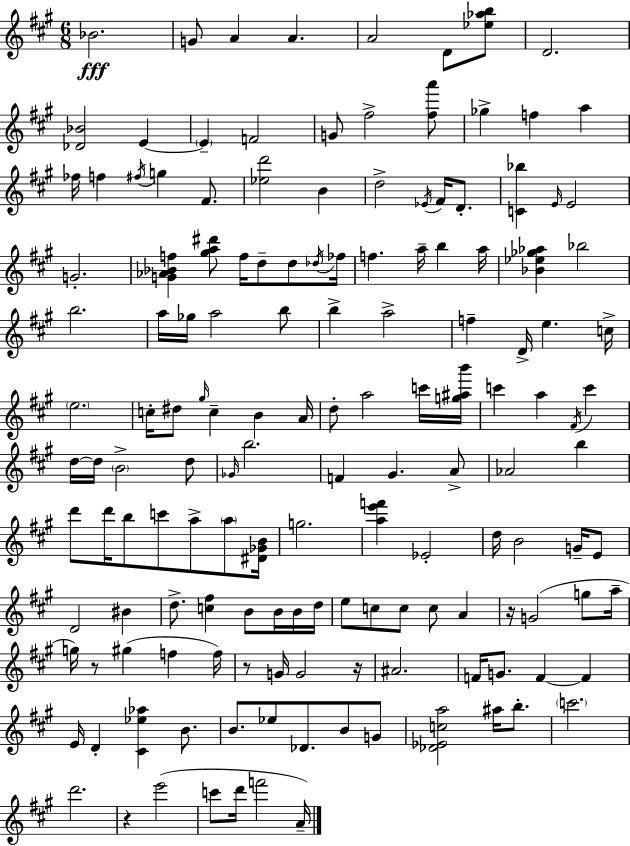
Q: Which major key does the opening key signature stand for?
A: A major